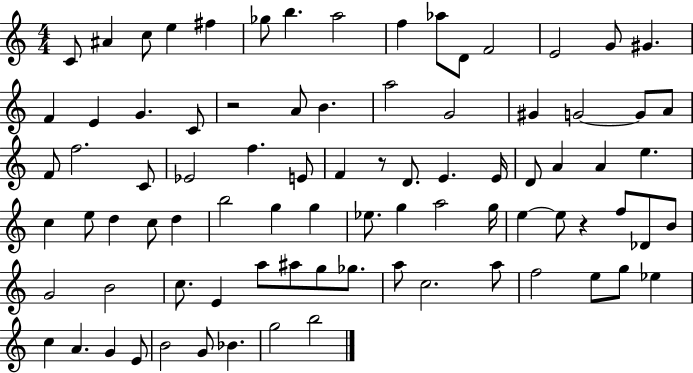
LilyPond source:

{
  \clef treble
  \numericTimeSignature
  \time 4/4
  \key c \major
  c'8 ais'4 c''8 e''4 fis''4 | ges''8 b''4. a''2 | f''4 aes''8 d'8 f'2 | e'2 g'8 gis'4. | \break f'4 e'4 g'4. c'8 | r2 a'8 b'4. | a''2 g'2 | gis'4 g'2~ g'8 a'8 | \break f'8 f''2. c'8 | ees'2 f''4. e'8 | f'4 r8 d'8. e'4. e'16 | d'8 a'4 a'4 e''4. | \break c''4 e''8 d''4 c''8 d''4 | b''2 g''4 g''4 | ees''8. g''4 a''2 g''16 | e''4~ e''8 r4 f''8 des'8 b'8 | \break g'2 b'2 | c''8. e'4 a''8 ais''8 g''8 ges''8. | a''8 c''2. a''8 | f''2 e''8 g''8 ees''4 | \break c''4 a'4. g'4 e'8 | b'2 g'8 bes'4. | g''2 b''2 | \bar "|."
}